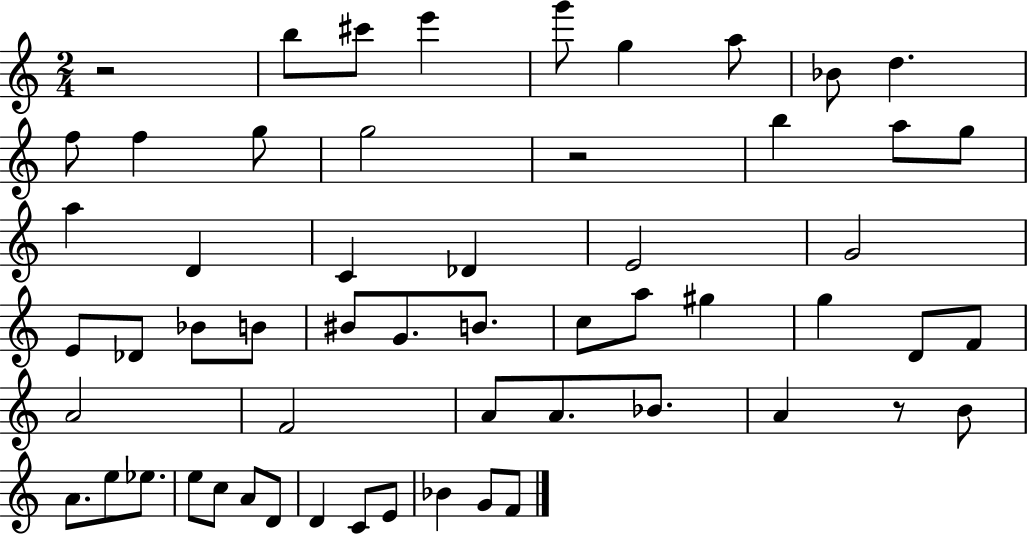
R/h B5/e C#6/e E6/q G6/e G5/q A5/e Bb4/e D5/q. F5/e F5/q G5/e G5/h R/h B5/q A5/e G5/e A5/q D4/q C4/q Db4/q E4/h G4/h E4/e Db4/e Bb4/e B4/e B#4/e G4/e. B4/e. C5/e A5/e G#5/q G5/q D4/e F4/e A4/h F4/h A4/e A4/e. Bb4/e. A4/q R/e B4/e A4/e. E5/e Eb5/e. E5/e C5/e A4/e D4/e D4/q C4/e E4/e Bb4/q G4/e F4/e